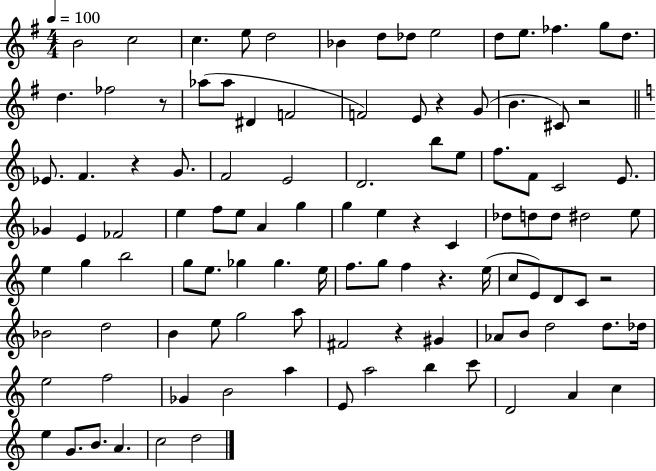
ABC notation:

X:1
T:
M:4/4
L:1/8
Q:1/4=100
K:G
B4 c4 | c3 e d4 | _B2 d _d e4 | d e3/2 _f3 g d3/2 |
d3 _f4 z | (_a _a ^D2 =F4 | =F4) E z2 (G | B3 ^C) z4 ||
K:Am
_E3/2 F3 z2 G3/2 | F4 E4 | D6 b e | f3/2 F C4 E3/2 |
_G2 E2 _F4 | e2 f e A2 g2 | g2 e2 z2 C2 | _d =d =d ^d4 e |
e2 g2 b4 | g e3/2 _g2 _g3 e/2 | f3/2 g f2 z3 (e/2 | c E) D C z4 |
_B4 d4 | B2 e g4 a | ^F4 z2 ^G2 | _A B d4 d3/2 _d/2 |
e4 f4 | _G2 B4 a2 | E a4 b2 c' | D4 A2 c2 |
e2 G3/2 B3/2 A3 | c4 d4 |]